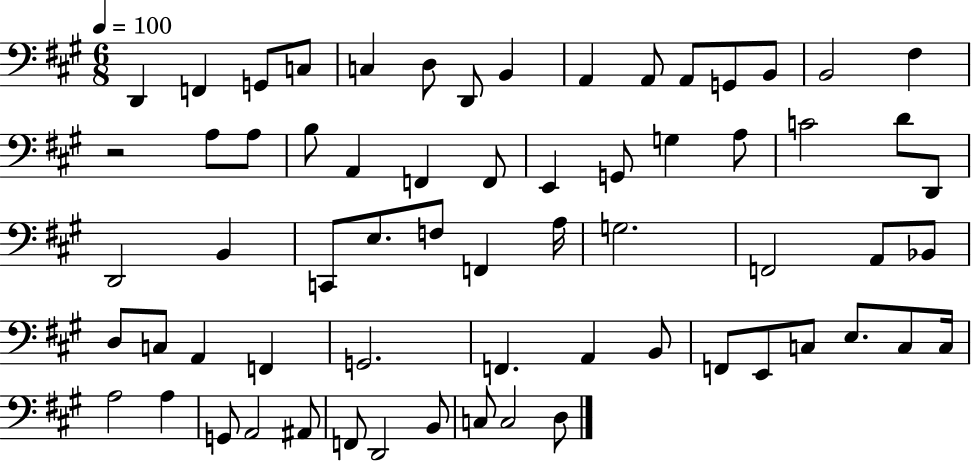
D2/q F2/q G2/e C3/e C3/q D3/e D2/e B2/q A2/q A2/e A2/e G2/e B2/e B2/h F#3/q R/h A3/e A3/e B3/e A2/q F2/q F2/e E2/q G2/e G3/q A3/e C4/h D4/e D2/e D2/h B2/q C2/e E3/e. F3/e F2/q A3/s G3/h. F2/h A2/e Bb2/e D3/e C3/e A2/q F2/q G2/h. F2/q. A2/q B2/e F2/e E2/e C3/e E3/e. C3/e C3/s A3/h A3/q G2/e A2/h A#2/e F2/e D2/h B2/e C3/e C3/h D3/e